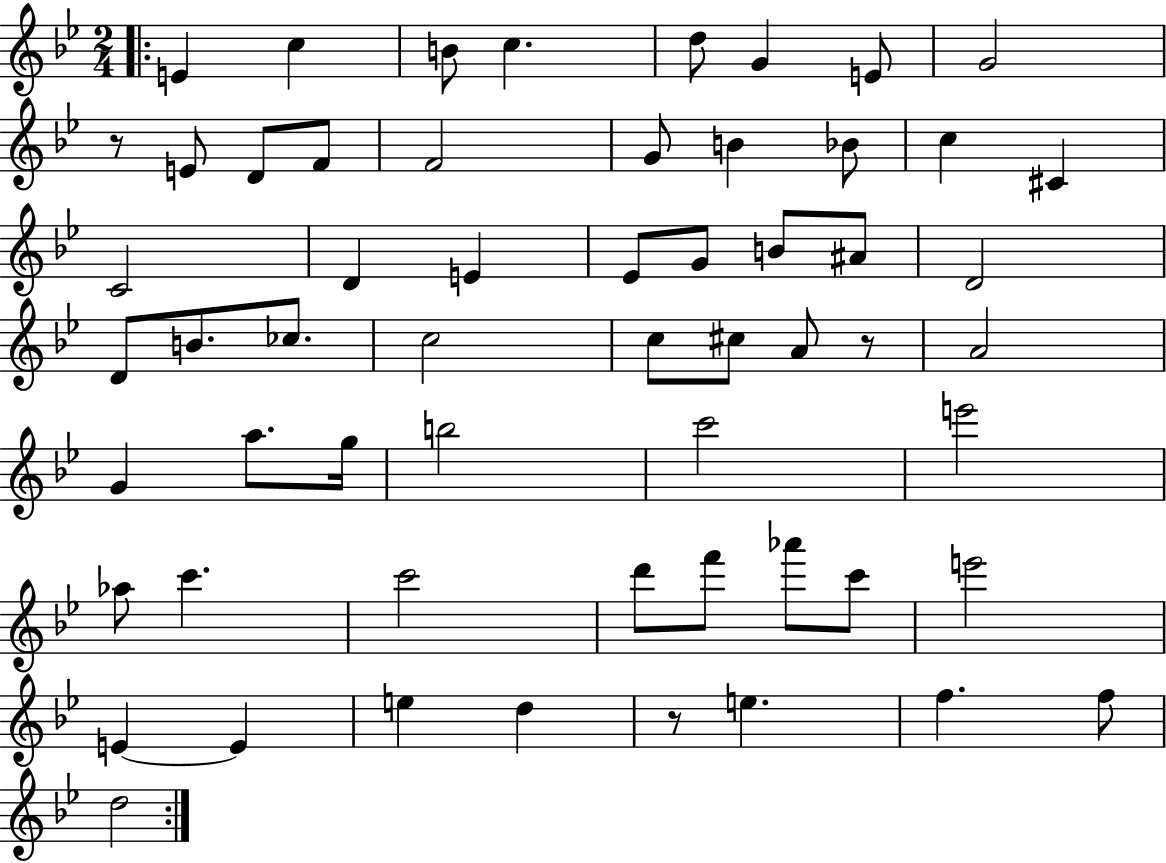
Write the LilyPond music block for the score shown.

{
  \clef treble
  \numericTimeSignature
  \time 2/4
  \key bes \major
  \repeat volta 2 { \bar ".|:" e'4 c''4 | b'8 c''4. | d''8 g'4 e'8 | g'2 | \break r8 e'8 d'8 f'8 | f'2 | g'8 b'4 bes'8 | c''4 cis'4 | \break c'2 | d'4 e'4 | ees'8 g'8 b'8 ais'8 | d'2 | \break d'8 b'8. ces''8. | c''2 | c''8 cis''8 a'8 r8 | a'2 | \break g'4 a''8. g''16 | b''2 | c'''2 | e'''2 | \break aes''8 c'''4. | c'''2 | d'''8 f'''8 aes'''8 c'''8 | e'''2 | \break e'4~ e'4 | e''4 d''4 | r8 e''4. | f''4. f''8 | \break d''2 | }
}